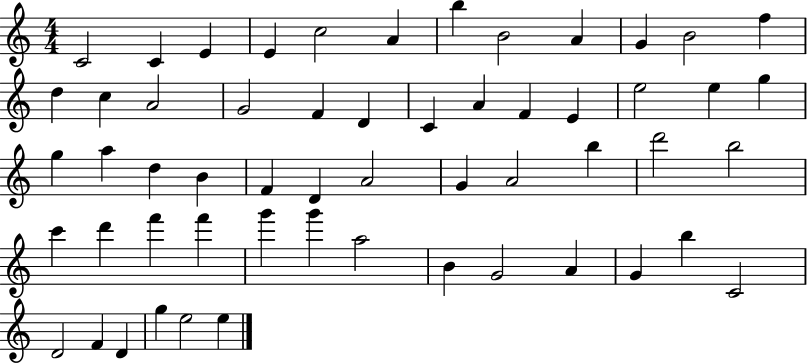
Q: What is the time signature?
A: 4/4